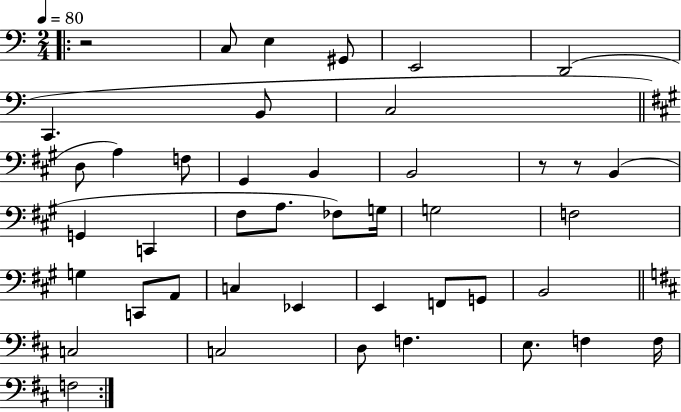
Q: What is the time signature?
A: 2/4